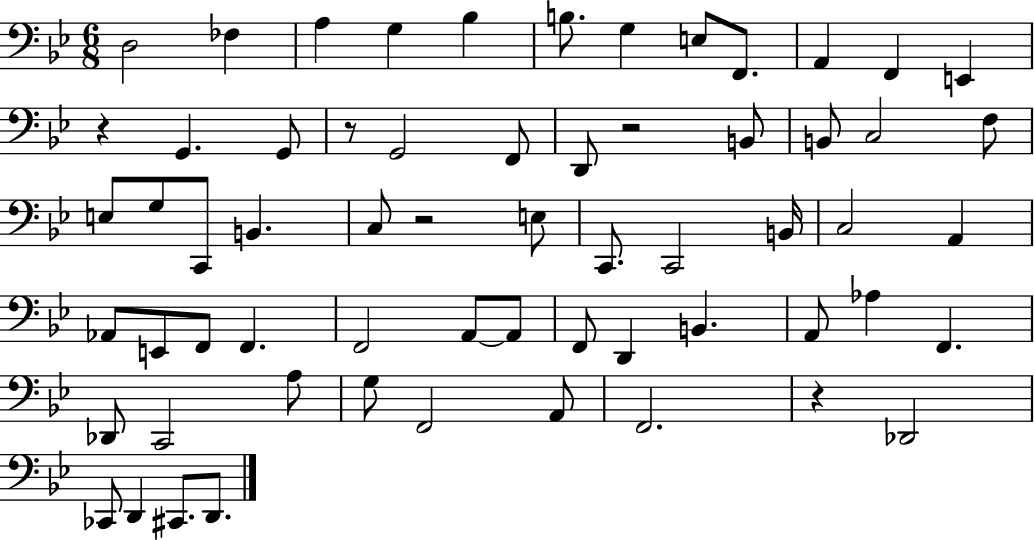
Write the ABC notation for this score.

X:1
T:
M:6/8
L:1/8
K:Bb clef=bass
D,4 _F,2 | A,2 G,2 B,2 | =B,3/2 G,2 =E, F,,3/2 | A,,2 F,,2 =E,,2 |
z2 G,,3 G,, | z G,,4 F,, | D,, z4 =B,, | =B,, C,4 F, |
=E, G, C,, =B,,3 | C, z4 =E, | C,,3/2 C,,4 =B,,/2 | C,4 A,,2 |
_A,, =E,, F,, F,,3 | F,,4 A,,- A,, | F,, D,,2 =B,,3 | A,, _A,2 F,,3 |
_D,, C,,4 A, | G, F,,4 A,, | F,,6 | z2 _D,,4 |
_C,, D,,2 ^C,,3/2 D,,3/2 |]